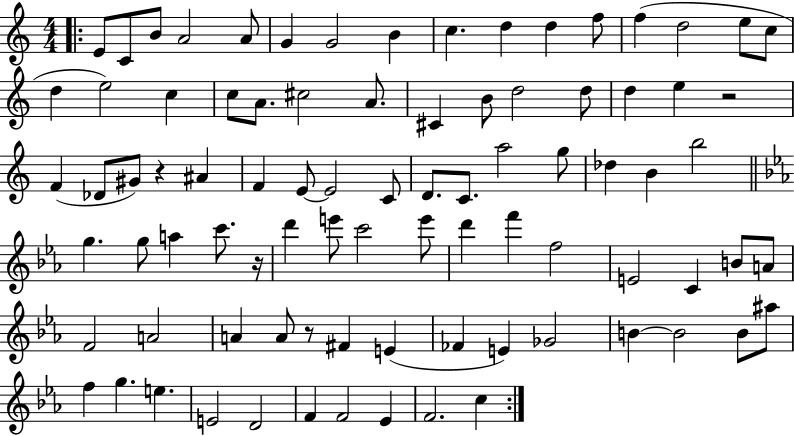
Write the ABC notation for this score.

X:1
T:
M:4/4
L:1/8
K:C
|: E C B A4 A | G2 G4 B2 | c3 d2 d2 f | (f2 d4 e c |
d2 e4) c2 | c A3/2 ^c4 A3/2 | ^C2 B d4 d | d2 e2 z4 |
(F2 _D ^G) z2 ^A2 | F2 E- E4 C | D3/2 C3/2 a4 g | _d2 B2 b4 ||
K:Eb
g3 g =a2 c'3/2 z/2 | d'2 =e' c'4 =e' | d'2 f'2 f4 | =E4 C2 =B =A |
F4 =A4 | =A2 =A z ^F2 (=E2 | _F2 =E2) _G4 | =B2- =B4 =B ^a |
f2 g3 =e3 | =E4 D4 | F2 F4 E2 | F6 c2 :|